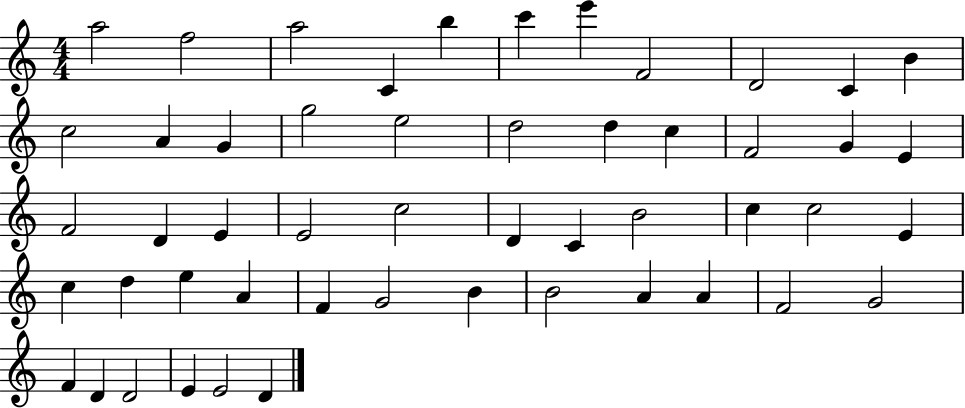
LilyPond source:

{
  \clef treble
  \numericTimeSignature
  \time 4/4
  \key c \major
  a''2 f''2 | a''2 c'4 b''4 | c'''4 e'''4 f'2 | d'2 c'4 b'4 | \break c''2 a'4 g'4 | g''2 e''2 | d''2 d''4 c''4 | f'2 g'4 e'4 | \break f'2 d'4 e'4 | e'2 c''2 | d'4 c'4 b'2 | c''4 c''2 e'4 | \break c''4 d''4 e''4 a'4 | f'4 g'2 b'4 | b'2 a'4 a'4 | f'2 g'2 | \break f'4 d'4 d'2 | e'4 e'2 d'4 | \bar "|."
}